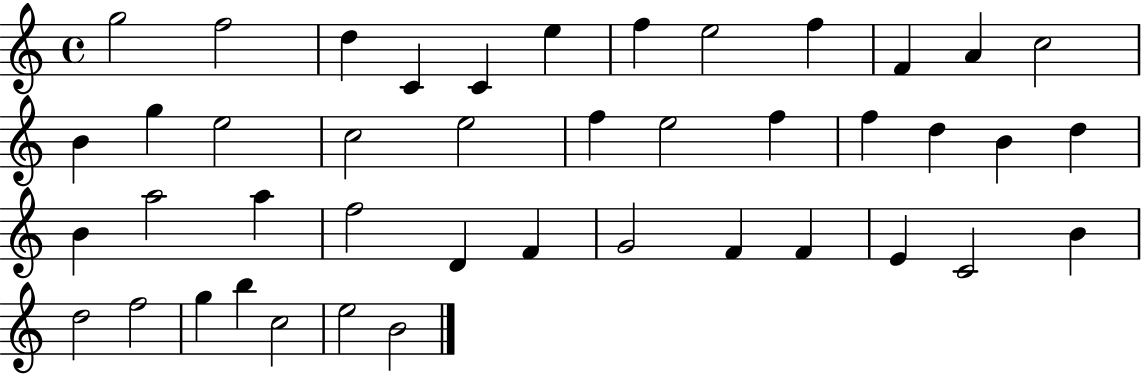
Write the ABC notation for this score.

X:1
T:
M:C
L:1/8
K:C
g4 f4 | d2 C2 C2 e2 | f2 e4 f2 | F2 A2 c4 |
B2 g2 e4 | c4 e4 | f2 e4 f2 | f2 d2 B2 d2 |
B2 a4 a2 | f4 D2 F2 | G4 F2 F2 | E2 C4 B2 |
d4 f4 | g2 b2 c4 | e4 B4 |]